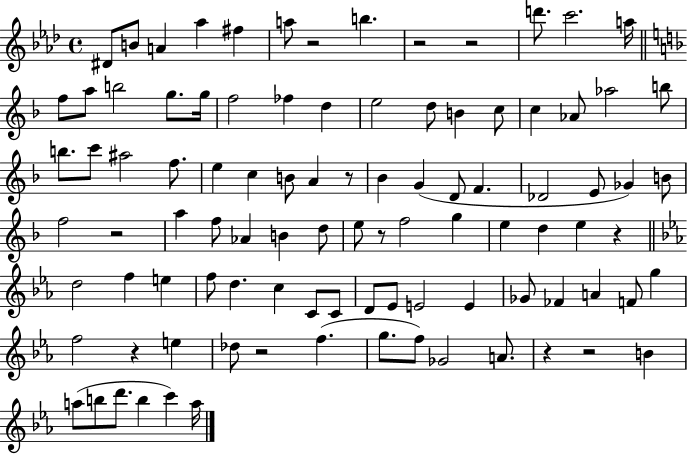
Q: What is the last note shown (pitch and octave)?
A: A5